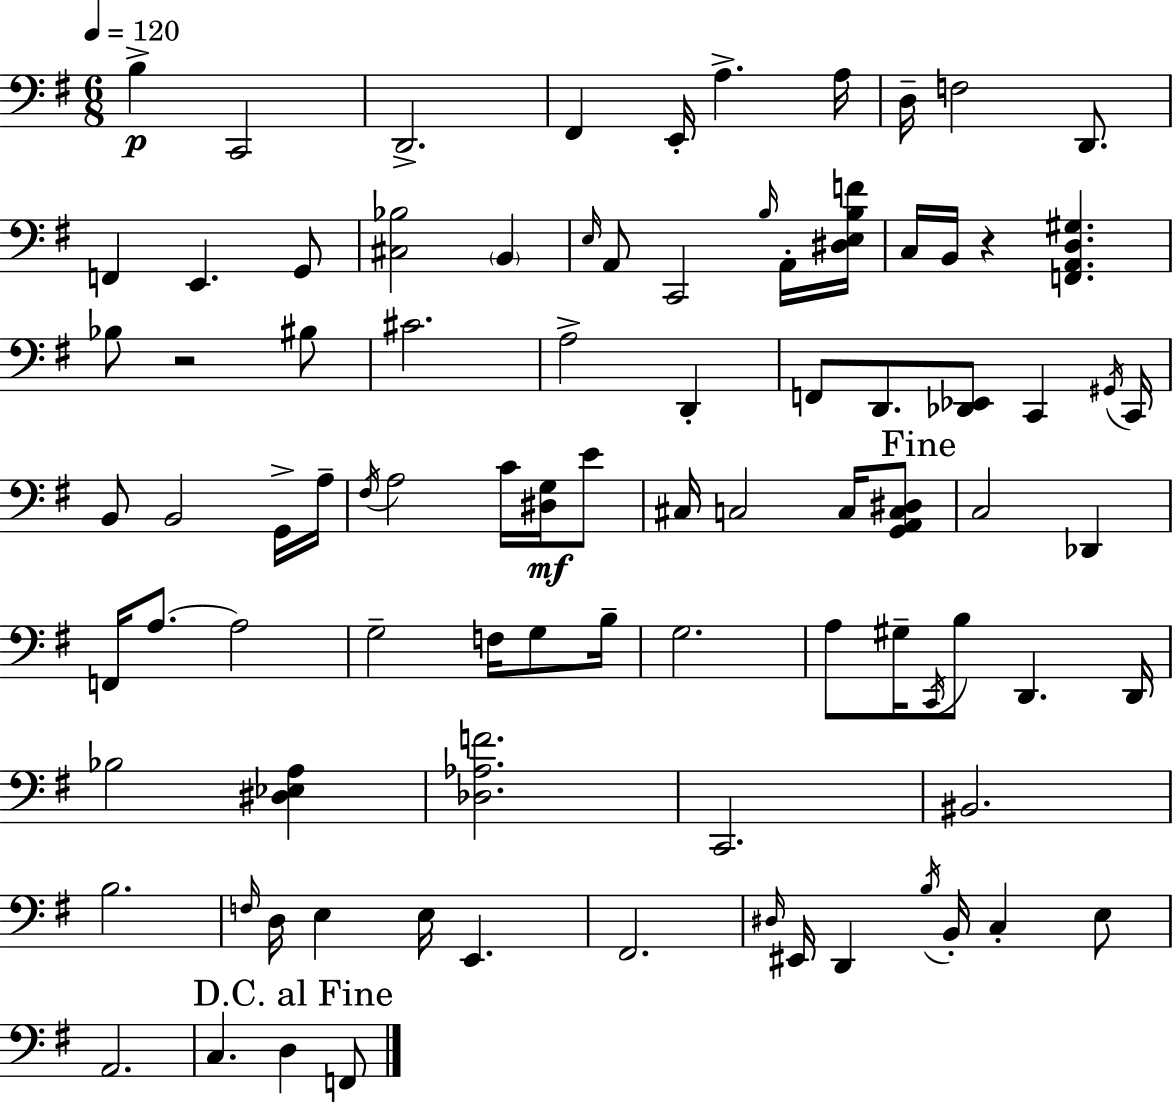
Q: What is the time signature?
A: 6/8